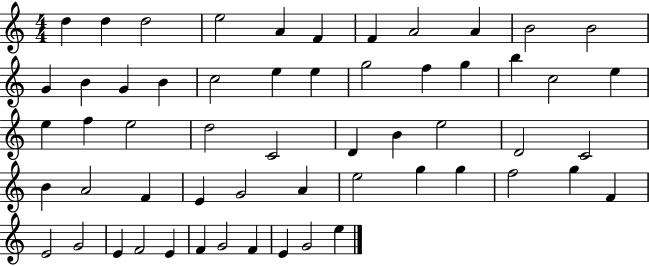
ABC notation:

X:1
T:
M:4/4
L:1/8
K:C
d2 d2 d4 | e4 A2 F2 | F2 A4 A2 | B4 B4 |
G2 B2 G2 B2 | c4 e2 e2 | g4 f2 g2 | b2 c4 e2 |
e2 f2 e4 | d4 C4 | D2 B2 e4 | D4 C4 |
B2 A4 F2 | E2 G4 A2 | e4 g2 g2 | f4 g2 F2 |
E4 G4 | E2 F4 E2 | F2 G4 F2 | E2 G4 e2 |]